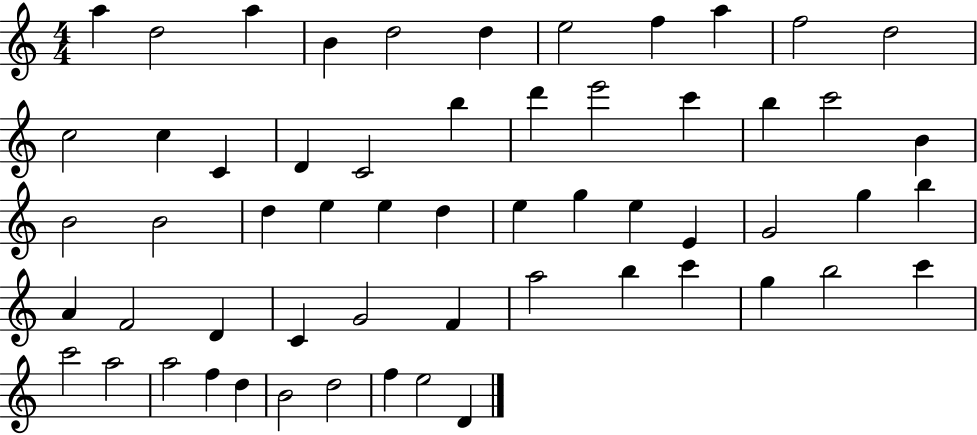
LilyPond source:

{
  \clef treble
  \numericTimeSignature
  \time 4/4
  \key c \major
  a''4 d''2 a''4 | b'4 d''2 d''4 | e''2 f''4 a''4 | f''2 d''2 | \break c''2 c''4 c'4 | d'4 c'2 b''4 | d'''4 e'''2 c'''4 | b''4 c'''2 b'4 | \break b'2 b'2 | d''4 e''4 e''4 d''4 | e''4 g''4 e''4 e'4 | g'2 g''4 b''4 | \break a'4 f'2 d'4 | c'4 g'2 f'4 | a''2 b''4 c'''4 | g''4 b''2 c'''4 | \break c'''2 a''2 | a''2 f''4 d''4 | b'2 d''2 | f''4 e''2 d'4 | \break \bar "|."
}